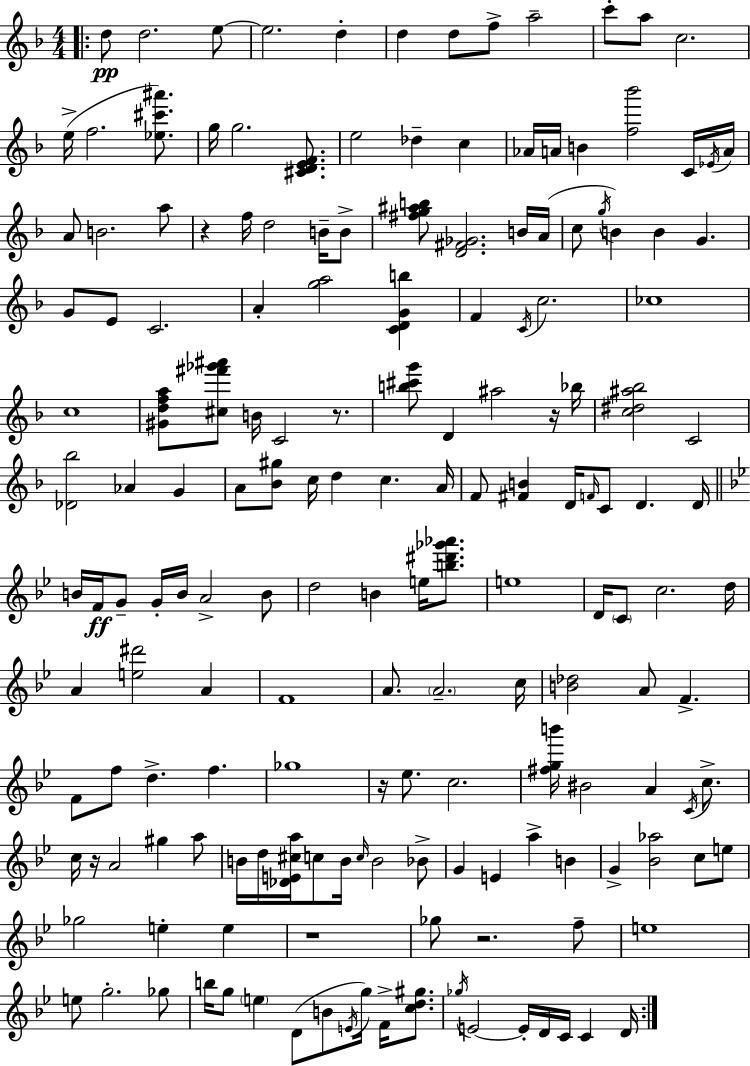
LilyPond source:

{
  \clef treble
  \numericTimeSignature
  \time 4/4
  \key f \major
  \repeat volta 2 { \bar ".|:" d''8\pp d''2. e''8~ | e''2. d''4-. | d''4 d''8 f''8-> a''2-- | c'''8-. a''8 c''2. | \break e''16->( f''2. <ees'' cis''' ais'''>8.) | g''16 g''2. <cis' d' e' f'>8. | e''2 des''4-- c''4 | aes'16 a'16 b'4 <f'' bes'''>2 c'16 \acciaccatura { ees'16 } a'16 | \break a'8 b'2. a''8 | r4 f''16 d''2 b'16-- b'8-> | <fis'' g'' ais'' b''>8 <d' fis' ges'>2. b'16 a'16( | c''8 \acciaccatura { g''16 }) b'4 b'4 g'4. | \break g'8 e'8 c'2. | a'4-. <g'' a''>2 <c' d' g' b''>4 | f'4 \acciaccatura { c'16 } c''2. | ces''1 | \break c''1 | <gis' d'' f'' a''>8 <cis'' fis''' ges''' ais'''>8 b'16 c'2 r8. | <b'' cis''' g'''>8 d'4 ais''2 r16 bes''16 | <c'' dis'' ais'' bes''>2 c'2 | \break <des' bes''>2 aes'4 g'4 | a'8 <bes' gis''>8 c''16 d''4 c''4. a'16 | f'8 <fis' b'>4 d'16 \grace { f'16 } c'8 d'4. d'16 | \bar "||" \break \key bes \major b'16 f'16\ff g'8-- g'16-. b'16 a'2-> b'8 | d''2 b'4 e''16 <b'' dis''' ges''' aes'''>8. | e''1 | d'16 \parenthesize c'8 c''2. d''16 | \break a'4 <e'' dis'''>2 a'4 | f'1 | a'8. \parenthesize a'2.-- c''16 | <b' des''>2 a'8 f'4.-> | \break f'8 f''8 d''4.-> f''4. | ges''1 | r16 ees''8. c''2. | <fis'' g'' b'''>16 bis'2 a'4 \acciaccatura { c'16 } c''8.-> | \break c''16 r16 a'2 gis''4 a''8 | b'16 d''16 <des' e' cis'' a''>16 c''8 b'16 \grace { c''16 } b'2 bes'8-> | g'4 e'4 a''4-> b'4 | g'4-> <bes' aes''>2 c''8 e''8 | \break ges''2 e''4-. e''4 | r1 | ges''8 r2. f''8-- | e''1 | \break e''8 g''2.-. ges''8 | b''16 g''8 \parenthesize e''4 d'8( b'8 \acciaccatura { e'16 } g''16) f'16-> <c'' d'' gis''>8. | \acciaccatura { ges''16 } e'2~ e'16-. d'16 c'16 c'4 d'16 | }
}